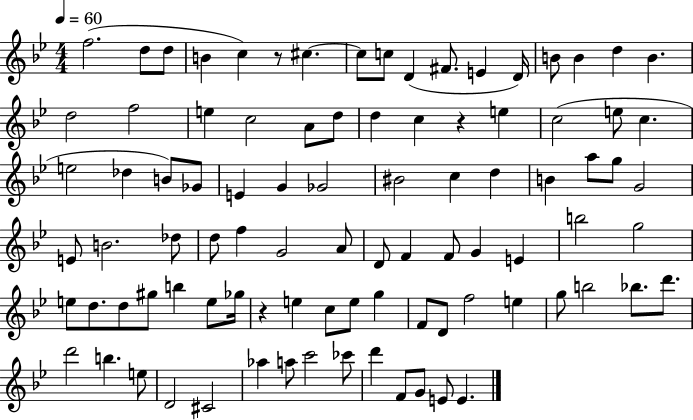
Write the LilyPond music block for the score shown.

{
  \clef treble
  \numericTimeSignature
  \time 4/4
  \key bes \major
  \tempo 4 = 60
  f''2.( d''8 d''8 | b'4 c''4) r8 cis''4.~ | cis''8 c''8 d'4( fis'8. e'4 d'16) | b'8 b'4 d''4 b'4. | \break d''2 f''2 | e''4 c''2 a'8 d''8 | d''4 c''4 r4 e''4 | c''2( e''8 c''4. | \break e''2 des''4 b'8) ges'8 | e'4 g'4 ges'2 | bis'2 c''4 d''4 | b'4 a''8 g''8 g'2 | \break e'8 b'2. des''8 | d''8 f''4 g'2 a'8 | d'8 f'4 f'8 g'4 e'4 | b''2 g''2 | \break e''8 d''8. d''8 gis''8 b''4 e''8 ges''16 | r4 e''4 c''8 e''8 g''4 | f'8 d'8 f''2 e''4 | g''8 b''2 bes''8. d'''8. | \break d'''2 b''4. e''8 | d'2 cis'2 | aes''4 a''8 c'''2 ces'''8 | d'''4 f'8 g'8 e'8 e'4. | \break \bar "|."
}